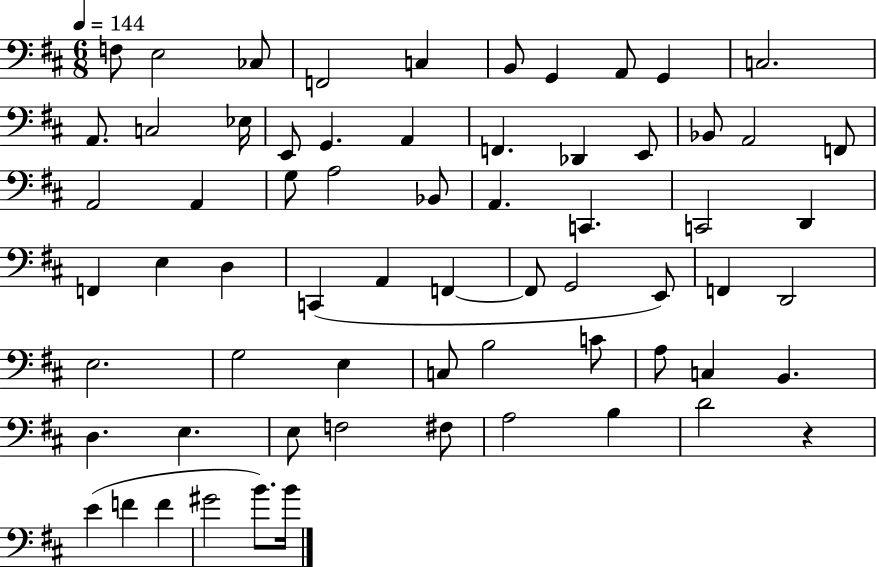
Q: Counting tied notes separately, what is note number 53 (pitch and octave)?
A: E3